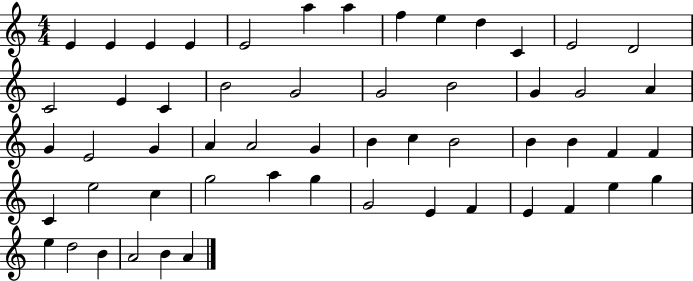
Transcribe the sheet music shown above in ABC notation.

X:1
T:
M:4/4
L:1/8
K:C
E2 E2 E2 E2 | E4 a2 a2 | f2 e2 d2 C2 | E4 D4 |
C4 E2 C2 | B4 G4 | G4 B4 | G2 G4 A2 |
G2 E4 G2 | A2 A4 G2 | B2 c2 B4 | B2 B2 F2 F2 |
C2 e4 c2 | g4 a2 g2 | G4 E2 F2 | E2 F2 e2 g2 |
e2 d4 B2 | A4 B2 A2 |]